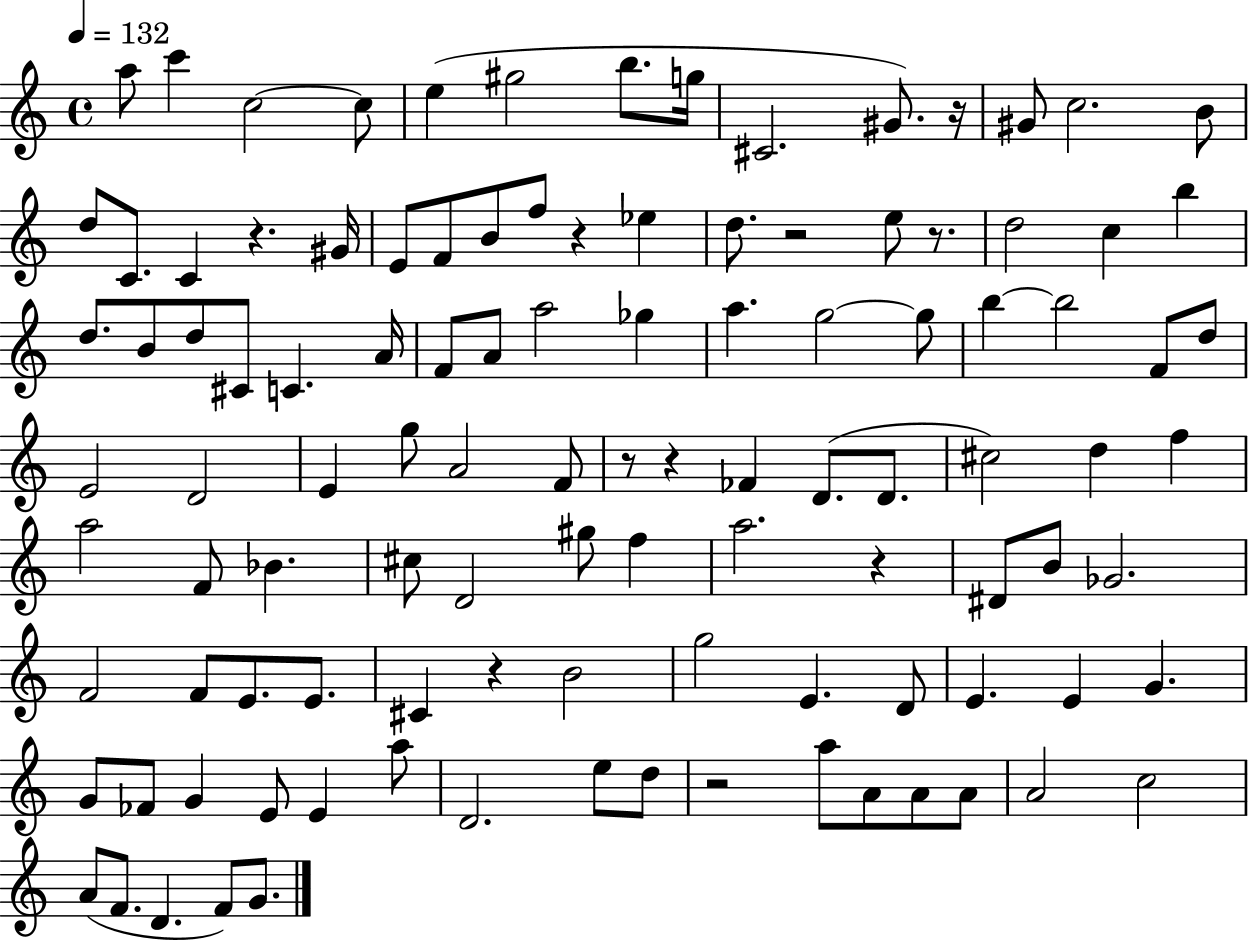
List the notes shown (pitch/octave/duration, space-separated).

A5/e C6/q C5/h C5/e E5/q G#5/h B5/e. G5/s C#4/h. G#4/e. R/s G#4/e C5/h. B4/e D5/e C4/e. C4/q R/q. G#4/s E4/e F4/e B4/e F5/e R/q Eb5/q D5/e. R/h E5/e R/e. D5/h C5/q B5/q D5/e. B4/e D5/e C#4/e C4/q. A4/s F4/e A4/e A5/h Gb5/q A5/q. G5/h G5/e B5/q B5/h F4/e D5/e E4/h D4/h E4/q G5/e A4/h F4/e R/e R/q Fb4/q D4/e. D4/e. C#5/h D5/q F5/q A5/h F4/e Bb4/q. C#5/e D4/h G#5/e F5/q A5/h. R/q D#4/e B4/e Gb4/h. F4/h F4/e E4/e. E4/e. C#4/q R/q B4/h G5/h E4/q. D4/e E4/q. E4/q G4/q. G4/e Fb4/e G4/q E4/e E4/q A5/e D4/h. E5/e D5/e R/h A5/e A4/e A4/e A4/e A4/h C5/h A4/e F4/e. D4/q. F4/e G4/e.